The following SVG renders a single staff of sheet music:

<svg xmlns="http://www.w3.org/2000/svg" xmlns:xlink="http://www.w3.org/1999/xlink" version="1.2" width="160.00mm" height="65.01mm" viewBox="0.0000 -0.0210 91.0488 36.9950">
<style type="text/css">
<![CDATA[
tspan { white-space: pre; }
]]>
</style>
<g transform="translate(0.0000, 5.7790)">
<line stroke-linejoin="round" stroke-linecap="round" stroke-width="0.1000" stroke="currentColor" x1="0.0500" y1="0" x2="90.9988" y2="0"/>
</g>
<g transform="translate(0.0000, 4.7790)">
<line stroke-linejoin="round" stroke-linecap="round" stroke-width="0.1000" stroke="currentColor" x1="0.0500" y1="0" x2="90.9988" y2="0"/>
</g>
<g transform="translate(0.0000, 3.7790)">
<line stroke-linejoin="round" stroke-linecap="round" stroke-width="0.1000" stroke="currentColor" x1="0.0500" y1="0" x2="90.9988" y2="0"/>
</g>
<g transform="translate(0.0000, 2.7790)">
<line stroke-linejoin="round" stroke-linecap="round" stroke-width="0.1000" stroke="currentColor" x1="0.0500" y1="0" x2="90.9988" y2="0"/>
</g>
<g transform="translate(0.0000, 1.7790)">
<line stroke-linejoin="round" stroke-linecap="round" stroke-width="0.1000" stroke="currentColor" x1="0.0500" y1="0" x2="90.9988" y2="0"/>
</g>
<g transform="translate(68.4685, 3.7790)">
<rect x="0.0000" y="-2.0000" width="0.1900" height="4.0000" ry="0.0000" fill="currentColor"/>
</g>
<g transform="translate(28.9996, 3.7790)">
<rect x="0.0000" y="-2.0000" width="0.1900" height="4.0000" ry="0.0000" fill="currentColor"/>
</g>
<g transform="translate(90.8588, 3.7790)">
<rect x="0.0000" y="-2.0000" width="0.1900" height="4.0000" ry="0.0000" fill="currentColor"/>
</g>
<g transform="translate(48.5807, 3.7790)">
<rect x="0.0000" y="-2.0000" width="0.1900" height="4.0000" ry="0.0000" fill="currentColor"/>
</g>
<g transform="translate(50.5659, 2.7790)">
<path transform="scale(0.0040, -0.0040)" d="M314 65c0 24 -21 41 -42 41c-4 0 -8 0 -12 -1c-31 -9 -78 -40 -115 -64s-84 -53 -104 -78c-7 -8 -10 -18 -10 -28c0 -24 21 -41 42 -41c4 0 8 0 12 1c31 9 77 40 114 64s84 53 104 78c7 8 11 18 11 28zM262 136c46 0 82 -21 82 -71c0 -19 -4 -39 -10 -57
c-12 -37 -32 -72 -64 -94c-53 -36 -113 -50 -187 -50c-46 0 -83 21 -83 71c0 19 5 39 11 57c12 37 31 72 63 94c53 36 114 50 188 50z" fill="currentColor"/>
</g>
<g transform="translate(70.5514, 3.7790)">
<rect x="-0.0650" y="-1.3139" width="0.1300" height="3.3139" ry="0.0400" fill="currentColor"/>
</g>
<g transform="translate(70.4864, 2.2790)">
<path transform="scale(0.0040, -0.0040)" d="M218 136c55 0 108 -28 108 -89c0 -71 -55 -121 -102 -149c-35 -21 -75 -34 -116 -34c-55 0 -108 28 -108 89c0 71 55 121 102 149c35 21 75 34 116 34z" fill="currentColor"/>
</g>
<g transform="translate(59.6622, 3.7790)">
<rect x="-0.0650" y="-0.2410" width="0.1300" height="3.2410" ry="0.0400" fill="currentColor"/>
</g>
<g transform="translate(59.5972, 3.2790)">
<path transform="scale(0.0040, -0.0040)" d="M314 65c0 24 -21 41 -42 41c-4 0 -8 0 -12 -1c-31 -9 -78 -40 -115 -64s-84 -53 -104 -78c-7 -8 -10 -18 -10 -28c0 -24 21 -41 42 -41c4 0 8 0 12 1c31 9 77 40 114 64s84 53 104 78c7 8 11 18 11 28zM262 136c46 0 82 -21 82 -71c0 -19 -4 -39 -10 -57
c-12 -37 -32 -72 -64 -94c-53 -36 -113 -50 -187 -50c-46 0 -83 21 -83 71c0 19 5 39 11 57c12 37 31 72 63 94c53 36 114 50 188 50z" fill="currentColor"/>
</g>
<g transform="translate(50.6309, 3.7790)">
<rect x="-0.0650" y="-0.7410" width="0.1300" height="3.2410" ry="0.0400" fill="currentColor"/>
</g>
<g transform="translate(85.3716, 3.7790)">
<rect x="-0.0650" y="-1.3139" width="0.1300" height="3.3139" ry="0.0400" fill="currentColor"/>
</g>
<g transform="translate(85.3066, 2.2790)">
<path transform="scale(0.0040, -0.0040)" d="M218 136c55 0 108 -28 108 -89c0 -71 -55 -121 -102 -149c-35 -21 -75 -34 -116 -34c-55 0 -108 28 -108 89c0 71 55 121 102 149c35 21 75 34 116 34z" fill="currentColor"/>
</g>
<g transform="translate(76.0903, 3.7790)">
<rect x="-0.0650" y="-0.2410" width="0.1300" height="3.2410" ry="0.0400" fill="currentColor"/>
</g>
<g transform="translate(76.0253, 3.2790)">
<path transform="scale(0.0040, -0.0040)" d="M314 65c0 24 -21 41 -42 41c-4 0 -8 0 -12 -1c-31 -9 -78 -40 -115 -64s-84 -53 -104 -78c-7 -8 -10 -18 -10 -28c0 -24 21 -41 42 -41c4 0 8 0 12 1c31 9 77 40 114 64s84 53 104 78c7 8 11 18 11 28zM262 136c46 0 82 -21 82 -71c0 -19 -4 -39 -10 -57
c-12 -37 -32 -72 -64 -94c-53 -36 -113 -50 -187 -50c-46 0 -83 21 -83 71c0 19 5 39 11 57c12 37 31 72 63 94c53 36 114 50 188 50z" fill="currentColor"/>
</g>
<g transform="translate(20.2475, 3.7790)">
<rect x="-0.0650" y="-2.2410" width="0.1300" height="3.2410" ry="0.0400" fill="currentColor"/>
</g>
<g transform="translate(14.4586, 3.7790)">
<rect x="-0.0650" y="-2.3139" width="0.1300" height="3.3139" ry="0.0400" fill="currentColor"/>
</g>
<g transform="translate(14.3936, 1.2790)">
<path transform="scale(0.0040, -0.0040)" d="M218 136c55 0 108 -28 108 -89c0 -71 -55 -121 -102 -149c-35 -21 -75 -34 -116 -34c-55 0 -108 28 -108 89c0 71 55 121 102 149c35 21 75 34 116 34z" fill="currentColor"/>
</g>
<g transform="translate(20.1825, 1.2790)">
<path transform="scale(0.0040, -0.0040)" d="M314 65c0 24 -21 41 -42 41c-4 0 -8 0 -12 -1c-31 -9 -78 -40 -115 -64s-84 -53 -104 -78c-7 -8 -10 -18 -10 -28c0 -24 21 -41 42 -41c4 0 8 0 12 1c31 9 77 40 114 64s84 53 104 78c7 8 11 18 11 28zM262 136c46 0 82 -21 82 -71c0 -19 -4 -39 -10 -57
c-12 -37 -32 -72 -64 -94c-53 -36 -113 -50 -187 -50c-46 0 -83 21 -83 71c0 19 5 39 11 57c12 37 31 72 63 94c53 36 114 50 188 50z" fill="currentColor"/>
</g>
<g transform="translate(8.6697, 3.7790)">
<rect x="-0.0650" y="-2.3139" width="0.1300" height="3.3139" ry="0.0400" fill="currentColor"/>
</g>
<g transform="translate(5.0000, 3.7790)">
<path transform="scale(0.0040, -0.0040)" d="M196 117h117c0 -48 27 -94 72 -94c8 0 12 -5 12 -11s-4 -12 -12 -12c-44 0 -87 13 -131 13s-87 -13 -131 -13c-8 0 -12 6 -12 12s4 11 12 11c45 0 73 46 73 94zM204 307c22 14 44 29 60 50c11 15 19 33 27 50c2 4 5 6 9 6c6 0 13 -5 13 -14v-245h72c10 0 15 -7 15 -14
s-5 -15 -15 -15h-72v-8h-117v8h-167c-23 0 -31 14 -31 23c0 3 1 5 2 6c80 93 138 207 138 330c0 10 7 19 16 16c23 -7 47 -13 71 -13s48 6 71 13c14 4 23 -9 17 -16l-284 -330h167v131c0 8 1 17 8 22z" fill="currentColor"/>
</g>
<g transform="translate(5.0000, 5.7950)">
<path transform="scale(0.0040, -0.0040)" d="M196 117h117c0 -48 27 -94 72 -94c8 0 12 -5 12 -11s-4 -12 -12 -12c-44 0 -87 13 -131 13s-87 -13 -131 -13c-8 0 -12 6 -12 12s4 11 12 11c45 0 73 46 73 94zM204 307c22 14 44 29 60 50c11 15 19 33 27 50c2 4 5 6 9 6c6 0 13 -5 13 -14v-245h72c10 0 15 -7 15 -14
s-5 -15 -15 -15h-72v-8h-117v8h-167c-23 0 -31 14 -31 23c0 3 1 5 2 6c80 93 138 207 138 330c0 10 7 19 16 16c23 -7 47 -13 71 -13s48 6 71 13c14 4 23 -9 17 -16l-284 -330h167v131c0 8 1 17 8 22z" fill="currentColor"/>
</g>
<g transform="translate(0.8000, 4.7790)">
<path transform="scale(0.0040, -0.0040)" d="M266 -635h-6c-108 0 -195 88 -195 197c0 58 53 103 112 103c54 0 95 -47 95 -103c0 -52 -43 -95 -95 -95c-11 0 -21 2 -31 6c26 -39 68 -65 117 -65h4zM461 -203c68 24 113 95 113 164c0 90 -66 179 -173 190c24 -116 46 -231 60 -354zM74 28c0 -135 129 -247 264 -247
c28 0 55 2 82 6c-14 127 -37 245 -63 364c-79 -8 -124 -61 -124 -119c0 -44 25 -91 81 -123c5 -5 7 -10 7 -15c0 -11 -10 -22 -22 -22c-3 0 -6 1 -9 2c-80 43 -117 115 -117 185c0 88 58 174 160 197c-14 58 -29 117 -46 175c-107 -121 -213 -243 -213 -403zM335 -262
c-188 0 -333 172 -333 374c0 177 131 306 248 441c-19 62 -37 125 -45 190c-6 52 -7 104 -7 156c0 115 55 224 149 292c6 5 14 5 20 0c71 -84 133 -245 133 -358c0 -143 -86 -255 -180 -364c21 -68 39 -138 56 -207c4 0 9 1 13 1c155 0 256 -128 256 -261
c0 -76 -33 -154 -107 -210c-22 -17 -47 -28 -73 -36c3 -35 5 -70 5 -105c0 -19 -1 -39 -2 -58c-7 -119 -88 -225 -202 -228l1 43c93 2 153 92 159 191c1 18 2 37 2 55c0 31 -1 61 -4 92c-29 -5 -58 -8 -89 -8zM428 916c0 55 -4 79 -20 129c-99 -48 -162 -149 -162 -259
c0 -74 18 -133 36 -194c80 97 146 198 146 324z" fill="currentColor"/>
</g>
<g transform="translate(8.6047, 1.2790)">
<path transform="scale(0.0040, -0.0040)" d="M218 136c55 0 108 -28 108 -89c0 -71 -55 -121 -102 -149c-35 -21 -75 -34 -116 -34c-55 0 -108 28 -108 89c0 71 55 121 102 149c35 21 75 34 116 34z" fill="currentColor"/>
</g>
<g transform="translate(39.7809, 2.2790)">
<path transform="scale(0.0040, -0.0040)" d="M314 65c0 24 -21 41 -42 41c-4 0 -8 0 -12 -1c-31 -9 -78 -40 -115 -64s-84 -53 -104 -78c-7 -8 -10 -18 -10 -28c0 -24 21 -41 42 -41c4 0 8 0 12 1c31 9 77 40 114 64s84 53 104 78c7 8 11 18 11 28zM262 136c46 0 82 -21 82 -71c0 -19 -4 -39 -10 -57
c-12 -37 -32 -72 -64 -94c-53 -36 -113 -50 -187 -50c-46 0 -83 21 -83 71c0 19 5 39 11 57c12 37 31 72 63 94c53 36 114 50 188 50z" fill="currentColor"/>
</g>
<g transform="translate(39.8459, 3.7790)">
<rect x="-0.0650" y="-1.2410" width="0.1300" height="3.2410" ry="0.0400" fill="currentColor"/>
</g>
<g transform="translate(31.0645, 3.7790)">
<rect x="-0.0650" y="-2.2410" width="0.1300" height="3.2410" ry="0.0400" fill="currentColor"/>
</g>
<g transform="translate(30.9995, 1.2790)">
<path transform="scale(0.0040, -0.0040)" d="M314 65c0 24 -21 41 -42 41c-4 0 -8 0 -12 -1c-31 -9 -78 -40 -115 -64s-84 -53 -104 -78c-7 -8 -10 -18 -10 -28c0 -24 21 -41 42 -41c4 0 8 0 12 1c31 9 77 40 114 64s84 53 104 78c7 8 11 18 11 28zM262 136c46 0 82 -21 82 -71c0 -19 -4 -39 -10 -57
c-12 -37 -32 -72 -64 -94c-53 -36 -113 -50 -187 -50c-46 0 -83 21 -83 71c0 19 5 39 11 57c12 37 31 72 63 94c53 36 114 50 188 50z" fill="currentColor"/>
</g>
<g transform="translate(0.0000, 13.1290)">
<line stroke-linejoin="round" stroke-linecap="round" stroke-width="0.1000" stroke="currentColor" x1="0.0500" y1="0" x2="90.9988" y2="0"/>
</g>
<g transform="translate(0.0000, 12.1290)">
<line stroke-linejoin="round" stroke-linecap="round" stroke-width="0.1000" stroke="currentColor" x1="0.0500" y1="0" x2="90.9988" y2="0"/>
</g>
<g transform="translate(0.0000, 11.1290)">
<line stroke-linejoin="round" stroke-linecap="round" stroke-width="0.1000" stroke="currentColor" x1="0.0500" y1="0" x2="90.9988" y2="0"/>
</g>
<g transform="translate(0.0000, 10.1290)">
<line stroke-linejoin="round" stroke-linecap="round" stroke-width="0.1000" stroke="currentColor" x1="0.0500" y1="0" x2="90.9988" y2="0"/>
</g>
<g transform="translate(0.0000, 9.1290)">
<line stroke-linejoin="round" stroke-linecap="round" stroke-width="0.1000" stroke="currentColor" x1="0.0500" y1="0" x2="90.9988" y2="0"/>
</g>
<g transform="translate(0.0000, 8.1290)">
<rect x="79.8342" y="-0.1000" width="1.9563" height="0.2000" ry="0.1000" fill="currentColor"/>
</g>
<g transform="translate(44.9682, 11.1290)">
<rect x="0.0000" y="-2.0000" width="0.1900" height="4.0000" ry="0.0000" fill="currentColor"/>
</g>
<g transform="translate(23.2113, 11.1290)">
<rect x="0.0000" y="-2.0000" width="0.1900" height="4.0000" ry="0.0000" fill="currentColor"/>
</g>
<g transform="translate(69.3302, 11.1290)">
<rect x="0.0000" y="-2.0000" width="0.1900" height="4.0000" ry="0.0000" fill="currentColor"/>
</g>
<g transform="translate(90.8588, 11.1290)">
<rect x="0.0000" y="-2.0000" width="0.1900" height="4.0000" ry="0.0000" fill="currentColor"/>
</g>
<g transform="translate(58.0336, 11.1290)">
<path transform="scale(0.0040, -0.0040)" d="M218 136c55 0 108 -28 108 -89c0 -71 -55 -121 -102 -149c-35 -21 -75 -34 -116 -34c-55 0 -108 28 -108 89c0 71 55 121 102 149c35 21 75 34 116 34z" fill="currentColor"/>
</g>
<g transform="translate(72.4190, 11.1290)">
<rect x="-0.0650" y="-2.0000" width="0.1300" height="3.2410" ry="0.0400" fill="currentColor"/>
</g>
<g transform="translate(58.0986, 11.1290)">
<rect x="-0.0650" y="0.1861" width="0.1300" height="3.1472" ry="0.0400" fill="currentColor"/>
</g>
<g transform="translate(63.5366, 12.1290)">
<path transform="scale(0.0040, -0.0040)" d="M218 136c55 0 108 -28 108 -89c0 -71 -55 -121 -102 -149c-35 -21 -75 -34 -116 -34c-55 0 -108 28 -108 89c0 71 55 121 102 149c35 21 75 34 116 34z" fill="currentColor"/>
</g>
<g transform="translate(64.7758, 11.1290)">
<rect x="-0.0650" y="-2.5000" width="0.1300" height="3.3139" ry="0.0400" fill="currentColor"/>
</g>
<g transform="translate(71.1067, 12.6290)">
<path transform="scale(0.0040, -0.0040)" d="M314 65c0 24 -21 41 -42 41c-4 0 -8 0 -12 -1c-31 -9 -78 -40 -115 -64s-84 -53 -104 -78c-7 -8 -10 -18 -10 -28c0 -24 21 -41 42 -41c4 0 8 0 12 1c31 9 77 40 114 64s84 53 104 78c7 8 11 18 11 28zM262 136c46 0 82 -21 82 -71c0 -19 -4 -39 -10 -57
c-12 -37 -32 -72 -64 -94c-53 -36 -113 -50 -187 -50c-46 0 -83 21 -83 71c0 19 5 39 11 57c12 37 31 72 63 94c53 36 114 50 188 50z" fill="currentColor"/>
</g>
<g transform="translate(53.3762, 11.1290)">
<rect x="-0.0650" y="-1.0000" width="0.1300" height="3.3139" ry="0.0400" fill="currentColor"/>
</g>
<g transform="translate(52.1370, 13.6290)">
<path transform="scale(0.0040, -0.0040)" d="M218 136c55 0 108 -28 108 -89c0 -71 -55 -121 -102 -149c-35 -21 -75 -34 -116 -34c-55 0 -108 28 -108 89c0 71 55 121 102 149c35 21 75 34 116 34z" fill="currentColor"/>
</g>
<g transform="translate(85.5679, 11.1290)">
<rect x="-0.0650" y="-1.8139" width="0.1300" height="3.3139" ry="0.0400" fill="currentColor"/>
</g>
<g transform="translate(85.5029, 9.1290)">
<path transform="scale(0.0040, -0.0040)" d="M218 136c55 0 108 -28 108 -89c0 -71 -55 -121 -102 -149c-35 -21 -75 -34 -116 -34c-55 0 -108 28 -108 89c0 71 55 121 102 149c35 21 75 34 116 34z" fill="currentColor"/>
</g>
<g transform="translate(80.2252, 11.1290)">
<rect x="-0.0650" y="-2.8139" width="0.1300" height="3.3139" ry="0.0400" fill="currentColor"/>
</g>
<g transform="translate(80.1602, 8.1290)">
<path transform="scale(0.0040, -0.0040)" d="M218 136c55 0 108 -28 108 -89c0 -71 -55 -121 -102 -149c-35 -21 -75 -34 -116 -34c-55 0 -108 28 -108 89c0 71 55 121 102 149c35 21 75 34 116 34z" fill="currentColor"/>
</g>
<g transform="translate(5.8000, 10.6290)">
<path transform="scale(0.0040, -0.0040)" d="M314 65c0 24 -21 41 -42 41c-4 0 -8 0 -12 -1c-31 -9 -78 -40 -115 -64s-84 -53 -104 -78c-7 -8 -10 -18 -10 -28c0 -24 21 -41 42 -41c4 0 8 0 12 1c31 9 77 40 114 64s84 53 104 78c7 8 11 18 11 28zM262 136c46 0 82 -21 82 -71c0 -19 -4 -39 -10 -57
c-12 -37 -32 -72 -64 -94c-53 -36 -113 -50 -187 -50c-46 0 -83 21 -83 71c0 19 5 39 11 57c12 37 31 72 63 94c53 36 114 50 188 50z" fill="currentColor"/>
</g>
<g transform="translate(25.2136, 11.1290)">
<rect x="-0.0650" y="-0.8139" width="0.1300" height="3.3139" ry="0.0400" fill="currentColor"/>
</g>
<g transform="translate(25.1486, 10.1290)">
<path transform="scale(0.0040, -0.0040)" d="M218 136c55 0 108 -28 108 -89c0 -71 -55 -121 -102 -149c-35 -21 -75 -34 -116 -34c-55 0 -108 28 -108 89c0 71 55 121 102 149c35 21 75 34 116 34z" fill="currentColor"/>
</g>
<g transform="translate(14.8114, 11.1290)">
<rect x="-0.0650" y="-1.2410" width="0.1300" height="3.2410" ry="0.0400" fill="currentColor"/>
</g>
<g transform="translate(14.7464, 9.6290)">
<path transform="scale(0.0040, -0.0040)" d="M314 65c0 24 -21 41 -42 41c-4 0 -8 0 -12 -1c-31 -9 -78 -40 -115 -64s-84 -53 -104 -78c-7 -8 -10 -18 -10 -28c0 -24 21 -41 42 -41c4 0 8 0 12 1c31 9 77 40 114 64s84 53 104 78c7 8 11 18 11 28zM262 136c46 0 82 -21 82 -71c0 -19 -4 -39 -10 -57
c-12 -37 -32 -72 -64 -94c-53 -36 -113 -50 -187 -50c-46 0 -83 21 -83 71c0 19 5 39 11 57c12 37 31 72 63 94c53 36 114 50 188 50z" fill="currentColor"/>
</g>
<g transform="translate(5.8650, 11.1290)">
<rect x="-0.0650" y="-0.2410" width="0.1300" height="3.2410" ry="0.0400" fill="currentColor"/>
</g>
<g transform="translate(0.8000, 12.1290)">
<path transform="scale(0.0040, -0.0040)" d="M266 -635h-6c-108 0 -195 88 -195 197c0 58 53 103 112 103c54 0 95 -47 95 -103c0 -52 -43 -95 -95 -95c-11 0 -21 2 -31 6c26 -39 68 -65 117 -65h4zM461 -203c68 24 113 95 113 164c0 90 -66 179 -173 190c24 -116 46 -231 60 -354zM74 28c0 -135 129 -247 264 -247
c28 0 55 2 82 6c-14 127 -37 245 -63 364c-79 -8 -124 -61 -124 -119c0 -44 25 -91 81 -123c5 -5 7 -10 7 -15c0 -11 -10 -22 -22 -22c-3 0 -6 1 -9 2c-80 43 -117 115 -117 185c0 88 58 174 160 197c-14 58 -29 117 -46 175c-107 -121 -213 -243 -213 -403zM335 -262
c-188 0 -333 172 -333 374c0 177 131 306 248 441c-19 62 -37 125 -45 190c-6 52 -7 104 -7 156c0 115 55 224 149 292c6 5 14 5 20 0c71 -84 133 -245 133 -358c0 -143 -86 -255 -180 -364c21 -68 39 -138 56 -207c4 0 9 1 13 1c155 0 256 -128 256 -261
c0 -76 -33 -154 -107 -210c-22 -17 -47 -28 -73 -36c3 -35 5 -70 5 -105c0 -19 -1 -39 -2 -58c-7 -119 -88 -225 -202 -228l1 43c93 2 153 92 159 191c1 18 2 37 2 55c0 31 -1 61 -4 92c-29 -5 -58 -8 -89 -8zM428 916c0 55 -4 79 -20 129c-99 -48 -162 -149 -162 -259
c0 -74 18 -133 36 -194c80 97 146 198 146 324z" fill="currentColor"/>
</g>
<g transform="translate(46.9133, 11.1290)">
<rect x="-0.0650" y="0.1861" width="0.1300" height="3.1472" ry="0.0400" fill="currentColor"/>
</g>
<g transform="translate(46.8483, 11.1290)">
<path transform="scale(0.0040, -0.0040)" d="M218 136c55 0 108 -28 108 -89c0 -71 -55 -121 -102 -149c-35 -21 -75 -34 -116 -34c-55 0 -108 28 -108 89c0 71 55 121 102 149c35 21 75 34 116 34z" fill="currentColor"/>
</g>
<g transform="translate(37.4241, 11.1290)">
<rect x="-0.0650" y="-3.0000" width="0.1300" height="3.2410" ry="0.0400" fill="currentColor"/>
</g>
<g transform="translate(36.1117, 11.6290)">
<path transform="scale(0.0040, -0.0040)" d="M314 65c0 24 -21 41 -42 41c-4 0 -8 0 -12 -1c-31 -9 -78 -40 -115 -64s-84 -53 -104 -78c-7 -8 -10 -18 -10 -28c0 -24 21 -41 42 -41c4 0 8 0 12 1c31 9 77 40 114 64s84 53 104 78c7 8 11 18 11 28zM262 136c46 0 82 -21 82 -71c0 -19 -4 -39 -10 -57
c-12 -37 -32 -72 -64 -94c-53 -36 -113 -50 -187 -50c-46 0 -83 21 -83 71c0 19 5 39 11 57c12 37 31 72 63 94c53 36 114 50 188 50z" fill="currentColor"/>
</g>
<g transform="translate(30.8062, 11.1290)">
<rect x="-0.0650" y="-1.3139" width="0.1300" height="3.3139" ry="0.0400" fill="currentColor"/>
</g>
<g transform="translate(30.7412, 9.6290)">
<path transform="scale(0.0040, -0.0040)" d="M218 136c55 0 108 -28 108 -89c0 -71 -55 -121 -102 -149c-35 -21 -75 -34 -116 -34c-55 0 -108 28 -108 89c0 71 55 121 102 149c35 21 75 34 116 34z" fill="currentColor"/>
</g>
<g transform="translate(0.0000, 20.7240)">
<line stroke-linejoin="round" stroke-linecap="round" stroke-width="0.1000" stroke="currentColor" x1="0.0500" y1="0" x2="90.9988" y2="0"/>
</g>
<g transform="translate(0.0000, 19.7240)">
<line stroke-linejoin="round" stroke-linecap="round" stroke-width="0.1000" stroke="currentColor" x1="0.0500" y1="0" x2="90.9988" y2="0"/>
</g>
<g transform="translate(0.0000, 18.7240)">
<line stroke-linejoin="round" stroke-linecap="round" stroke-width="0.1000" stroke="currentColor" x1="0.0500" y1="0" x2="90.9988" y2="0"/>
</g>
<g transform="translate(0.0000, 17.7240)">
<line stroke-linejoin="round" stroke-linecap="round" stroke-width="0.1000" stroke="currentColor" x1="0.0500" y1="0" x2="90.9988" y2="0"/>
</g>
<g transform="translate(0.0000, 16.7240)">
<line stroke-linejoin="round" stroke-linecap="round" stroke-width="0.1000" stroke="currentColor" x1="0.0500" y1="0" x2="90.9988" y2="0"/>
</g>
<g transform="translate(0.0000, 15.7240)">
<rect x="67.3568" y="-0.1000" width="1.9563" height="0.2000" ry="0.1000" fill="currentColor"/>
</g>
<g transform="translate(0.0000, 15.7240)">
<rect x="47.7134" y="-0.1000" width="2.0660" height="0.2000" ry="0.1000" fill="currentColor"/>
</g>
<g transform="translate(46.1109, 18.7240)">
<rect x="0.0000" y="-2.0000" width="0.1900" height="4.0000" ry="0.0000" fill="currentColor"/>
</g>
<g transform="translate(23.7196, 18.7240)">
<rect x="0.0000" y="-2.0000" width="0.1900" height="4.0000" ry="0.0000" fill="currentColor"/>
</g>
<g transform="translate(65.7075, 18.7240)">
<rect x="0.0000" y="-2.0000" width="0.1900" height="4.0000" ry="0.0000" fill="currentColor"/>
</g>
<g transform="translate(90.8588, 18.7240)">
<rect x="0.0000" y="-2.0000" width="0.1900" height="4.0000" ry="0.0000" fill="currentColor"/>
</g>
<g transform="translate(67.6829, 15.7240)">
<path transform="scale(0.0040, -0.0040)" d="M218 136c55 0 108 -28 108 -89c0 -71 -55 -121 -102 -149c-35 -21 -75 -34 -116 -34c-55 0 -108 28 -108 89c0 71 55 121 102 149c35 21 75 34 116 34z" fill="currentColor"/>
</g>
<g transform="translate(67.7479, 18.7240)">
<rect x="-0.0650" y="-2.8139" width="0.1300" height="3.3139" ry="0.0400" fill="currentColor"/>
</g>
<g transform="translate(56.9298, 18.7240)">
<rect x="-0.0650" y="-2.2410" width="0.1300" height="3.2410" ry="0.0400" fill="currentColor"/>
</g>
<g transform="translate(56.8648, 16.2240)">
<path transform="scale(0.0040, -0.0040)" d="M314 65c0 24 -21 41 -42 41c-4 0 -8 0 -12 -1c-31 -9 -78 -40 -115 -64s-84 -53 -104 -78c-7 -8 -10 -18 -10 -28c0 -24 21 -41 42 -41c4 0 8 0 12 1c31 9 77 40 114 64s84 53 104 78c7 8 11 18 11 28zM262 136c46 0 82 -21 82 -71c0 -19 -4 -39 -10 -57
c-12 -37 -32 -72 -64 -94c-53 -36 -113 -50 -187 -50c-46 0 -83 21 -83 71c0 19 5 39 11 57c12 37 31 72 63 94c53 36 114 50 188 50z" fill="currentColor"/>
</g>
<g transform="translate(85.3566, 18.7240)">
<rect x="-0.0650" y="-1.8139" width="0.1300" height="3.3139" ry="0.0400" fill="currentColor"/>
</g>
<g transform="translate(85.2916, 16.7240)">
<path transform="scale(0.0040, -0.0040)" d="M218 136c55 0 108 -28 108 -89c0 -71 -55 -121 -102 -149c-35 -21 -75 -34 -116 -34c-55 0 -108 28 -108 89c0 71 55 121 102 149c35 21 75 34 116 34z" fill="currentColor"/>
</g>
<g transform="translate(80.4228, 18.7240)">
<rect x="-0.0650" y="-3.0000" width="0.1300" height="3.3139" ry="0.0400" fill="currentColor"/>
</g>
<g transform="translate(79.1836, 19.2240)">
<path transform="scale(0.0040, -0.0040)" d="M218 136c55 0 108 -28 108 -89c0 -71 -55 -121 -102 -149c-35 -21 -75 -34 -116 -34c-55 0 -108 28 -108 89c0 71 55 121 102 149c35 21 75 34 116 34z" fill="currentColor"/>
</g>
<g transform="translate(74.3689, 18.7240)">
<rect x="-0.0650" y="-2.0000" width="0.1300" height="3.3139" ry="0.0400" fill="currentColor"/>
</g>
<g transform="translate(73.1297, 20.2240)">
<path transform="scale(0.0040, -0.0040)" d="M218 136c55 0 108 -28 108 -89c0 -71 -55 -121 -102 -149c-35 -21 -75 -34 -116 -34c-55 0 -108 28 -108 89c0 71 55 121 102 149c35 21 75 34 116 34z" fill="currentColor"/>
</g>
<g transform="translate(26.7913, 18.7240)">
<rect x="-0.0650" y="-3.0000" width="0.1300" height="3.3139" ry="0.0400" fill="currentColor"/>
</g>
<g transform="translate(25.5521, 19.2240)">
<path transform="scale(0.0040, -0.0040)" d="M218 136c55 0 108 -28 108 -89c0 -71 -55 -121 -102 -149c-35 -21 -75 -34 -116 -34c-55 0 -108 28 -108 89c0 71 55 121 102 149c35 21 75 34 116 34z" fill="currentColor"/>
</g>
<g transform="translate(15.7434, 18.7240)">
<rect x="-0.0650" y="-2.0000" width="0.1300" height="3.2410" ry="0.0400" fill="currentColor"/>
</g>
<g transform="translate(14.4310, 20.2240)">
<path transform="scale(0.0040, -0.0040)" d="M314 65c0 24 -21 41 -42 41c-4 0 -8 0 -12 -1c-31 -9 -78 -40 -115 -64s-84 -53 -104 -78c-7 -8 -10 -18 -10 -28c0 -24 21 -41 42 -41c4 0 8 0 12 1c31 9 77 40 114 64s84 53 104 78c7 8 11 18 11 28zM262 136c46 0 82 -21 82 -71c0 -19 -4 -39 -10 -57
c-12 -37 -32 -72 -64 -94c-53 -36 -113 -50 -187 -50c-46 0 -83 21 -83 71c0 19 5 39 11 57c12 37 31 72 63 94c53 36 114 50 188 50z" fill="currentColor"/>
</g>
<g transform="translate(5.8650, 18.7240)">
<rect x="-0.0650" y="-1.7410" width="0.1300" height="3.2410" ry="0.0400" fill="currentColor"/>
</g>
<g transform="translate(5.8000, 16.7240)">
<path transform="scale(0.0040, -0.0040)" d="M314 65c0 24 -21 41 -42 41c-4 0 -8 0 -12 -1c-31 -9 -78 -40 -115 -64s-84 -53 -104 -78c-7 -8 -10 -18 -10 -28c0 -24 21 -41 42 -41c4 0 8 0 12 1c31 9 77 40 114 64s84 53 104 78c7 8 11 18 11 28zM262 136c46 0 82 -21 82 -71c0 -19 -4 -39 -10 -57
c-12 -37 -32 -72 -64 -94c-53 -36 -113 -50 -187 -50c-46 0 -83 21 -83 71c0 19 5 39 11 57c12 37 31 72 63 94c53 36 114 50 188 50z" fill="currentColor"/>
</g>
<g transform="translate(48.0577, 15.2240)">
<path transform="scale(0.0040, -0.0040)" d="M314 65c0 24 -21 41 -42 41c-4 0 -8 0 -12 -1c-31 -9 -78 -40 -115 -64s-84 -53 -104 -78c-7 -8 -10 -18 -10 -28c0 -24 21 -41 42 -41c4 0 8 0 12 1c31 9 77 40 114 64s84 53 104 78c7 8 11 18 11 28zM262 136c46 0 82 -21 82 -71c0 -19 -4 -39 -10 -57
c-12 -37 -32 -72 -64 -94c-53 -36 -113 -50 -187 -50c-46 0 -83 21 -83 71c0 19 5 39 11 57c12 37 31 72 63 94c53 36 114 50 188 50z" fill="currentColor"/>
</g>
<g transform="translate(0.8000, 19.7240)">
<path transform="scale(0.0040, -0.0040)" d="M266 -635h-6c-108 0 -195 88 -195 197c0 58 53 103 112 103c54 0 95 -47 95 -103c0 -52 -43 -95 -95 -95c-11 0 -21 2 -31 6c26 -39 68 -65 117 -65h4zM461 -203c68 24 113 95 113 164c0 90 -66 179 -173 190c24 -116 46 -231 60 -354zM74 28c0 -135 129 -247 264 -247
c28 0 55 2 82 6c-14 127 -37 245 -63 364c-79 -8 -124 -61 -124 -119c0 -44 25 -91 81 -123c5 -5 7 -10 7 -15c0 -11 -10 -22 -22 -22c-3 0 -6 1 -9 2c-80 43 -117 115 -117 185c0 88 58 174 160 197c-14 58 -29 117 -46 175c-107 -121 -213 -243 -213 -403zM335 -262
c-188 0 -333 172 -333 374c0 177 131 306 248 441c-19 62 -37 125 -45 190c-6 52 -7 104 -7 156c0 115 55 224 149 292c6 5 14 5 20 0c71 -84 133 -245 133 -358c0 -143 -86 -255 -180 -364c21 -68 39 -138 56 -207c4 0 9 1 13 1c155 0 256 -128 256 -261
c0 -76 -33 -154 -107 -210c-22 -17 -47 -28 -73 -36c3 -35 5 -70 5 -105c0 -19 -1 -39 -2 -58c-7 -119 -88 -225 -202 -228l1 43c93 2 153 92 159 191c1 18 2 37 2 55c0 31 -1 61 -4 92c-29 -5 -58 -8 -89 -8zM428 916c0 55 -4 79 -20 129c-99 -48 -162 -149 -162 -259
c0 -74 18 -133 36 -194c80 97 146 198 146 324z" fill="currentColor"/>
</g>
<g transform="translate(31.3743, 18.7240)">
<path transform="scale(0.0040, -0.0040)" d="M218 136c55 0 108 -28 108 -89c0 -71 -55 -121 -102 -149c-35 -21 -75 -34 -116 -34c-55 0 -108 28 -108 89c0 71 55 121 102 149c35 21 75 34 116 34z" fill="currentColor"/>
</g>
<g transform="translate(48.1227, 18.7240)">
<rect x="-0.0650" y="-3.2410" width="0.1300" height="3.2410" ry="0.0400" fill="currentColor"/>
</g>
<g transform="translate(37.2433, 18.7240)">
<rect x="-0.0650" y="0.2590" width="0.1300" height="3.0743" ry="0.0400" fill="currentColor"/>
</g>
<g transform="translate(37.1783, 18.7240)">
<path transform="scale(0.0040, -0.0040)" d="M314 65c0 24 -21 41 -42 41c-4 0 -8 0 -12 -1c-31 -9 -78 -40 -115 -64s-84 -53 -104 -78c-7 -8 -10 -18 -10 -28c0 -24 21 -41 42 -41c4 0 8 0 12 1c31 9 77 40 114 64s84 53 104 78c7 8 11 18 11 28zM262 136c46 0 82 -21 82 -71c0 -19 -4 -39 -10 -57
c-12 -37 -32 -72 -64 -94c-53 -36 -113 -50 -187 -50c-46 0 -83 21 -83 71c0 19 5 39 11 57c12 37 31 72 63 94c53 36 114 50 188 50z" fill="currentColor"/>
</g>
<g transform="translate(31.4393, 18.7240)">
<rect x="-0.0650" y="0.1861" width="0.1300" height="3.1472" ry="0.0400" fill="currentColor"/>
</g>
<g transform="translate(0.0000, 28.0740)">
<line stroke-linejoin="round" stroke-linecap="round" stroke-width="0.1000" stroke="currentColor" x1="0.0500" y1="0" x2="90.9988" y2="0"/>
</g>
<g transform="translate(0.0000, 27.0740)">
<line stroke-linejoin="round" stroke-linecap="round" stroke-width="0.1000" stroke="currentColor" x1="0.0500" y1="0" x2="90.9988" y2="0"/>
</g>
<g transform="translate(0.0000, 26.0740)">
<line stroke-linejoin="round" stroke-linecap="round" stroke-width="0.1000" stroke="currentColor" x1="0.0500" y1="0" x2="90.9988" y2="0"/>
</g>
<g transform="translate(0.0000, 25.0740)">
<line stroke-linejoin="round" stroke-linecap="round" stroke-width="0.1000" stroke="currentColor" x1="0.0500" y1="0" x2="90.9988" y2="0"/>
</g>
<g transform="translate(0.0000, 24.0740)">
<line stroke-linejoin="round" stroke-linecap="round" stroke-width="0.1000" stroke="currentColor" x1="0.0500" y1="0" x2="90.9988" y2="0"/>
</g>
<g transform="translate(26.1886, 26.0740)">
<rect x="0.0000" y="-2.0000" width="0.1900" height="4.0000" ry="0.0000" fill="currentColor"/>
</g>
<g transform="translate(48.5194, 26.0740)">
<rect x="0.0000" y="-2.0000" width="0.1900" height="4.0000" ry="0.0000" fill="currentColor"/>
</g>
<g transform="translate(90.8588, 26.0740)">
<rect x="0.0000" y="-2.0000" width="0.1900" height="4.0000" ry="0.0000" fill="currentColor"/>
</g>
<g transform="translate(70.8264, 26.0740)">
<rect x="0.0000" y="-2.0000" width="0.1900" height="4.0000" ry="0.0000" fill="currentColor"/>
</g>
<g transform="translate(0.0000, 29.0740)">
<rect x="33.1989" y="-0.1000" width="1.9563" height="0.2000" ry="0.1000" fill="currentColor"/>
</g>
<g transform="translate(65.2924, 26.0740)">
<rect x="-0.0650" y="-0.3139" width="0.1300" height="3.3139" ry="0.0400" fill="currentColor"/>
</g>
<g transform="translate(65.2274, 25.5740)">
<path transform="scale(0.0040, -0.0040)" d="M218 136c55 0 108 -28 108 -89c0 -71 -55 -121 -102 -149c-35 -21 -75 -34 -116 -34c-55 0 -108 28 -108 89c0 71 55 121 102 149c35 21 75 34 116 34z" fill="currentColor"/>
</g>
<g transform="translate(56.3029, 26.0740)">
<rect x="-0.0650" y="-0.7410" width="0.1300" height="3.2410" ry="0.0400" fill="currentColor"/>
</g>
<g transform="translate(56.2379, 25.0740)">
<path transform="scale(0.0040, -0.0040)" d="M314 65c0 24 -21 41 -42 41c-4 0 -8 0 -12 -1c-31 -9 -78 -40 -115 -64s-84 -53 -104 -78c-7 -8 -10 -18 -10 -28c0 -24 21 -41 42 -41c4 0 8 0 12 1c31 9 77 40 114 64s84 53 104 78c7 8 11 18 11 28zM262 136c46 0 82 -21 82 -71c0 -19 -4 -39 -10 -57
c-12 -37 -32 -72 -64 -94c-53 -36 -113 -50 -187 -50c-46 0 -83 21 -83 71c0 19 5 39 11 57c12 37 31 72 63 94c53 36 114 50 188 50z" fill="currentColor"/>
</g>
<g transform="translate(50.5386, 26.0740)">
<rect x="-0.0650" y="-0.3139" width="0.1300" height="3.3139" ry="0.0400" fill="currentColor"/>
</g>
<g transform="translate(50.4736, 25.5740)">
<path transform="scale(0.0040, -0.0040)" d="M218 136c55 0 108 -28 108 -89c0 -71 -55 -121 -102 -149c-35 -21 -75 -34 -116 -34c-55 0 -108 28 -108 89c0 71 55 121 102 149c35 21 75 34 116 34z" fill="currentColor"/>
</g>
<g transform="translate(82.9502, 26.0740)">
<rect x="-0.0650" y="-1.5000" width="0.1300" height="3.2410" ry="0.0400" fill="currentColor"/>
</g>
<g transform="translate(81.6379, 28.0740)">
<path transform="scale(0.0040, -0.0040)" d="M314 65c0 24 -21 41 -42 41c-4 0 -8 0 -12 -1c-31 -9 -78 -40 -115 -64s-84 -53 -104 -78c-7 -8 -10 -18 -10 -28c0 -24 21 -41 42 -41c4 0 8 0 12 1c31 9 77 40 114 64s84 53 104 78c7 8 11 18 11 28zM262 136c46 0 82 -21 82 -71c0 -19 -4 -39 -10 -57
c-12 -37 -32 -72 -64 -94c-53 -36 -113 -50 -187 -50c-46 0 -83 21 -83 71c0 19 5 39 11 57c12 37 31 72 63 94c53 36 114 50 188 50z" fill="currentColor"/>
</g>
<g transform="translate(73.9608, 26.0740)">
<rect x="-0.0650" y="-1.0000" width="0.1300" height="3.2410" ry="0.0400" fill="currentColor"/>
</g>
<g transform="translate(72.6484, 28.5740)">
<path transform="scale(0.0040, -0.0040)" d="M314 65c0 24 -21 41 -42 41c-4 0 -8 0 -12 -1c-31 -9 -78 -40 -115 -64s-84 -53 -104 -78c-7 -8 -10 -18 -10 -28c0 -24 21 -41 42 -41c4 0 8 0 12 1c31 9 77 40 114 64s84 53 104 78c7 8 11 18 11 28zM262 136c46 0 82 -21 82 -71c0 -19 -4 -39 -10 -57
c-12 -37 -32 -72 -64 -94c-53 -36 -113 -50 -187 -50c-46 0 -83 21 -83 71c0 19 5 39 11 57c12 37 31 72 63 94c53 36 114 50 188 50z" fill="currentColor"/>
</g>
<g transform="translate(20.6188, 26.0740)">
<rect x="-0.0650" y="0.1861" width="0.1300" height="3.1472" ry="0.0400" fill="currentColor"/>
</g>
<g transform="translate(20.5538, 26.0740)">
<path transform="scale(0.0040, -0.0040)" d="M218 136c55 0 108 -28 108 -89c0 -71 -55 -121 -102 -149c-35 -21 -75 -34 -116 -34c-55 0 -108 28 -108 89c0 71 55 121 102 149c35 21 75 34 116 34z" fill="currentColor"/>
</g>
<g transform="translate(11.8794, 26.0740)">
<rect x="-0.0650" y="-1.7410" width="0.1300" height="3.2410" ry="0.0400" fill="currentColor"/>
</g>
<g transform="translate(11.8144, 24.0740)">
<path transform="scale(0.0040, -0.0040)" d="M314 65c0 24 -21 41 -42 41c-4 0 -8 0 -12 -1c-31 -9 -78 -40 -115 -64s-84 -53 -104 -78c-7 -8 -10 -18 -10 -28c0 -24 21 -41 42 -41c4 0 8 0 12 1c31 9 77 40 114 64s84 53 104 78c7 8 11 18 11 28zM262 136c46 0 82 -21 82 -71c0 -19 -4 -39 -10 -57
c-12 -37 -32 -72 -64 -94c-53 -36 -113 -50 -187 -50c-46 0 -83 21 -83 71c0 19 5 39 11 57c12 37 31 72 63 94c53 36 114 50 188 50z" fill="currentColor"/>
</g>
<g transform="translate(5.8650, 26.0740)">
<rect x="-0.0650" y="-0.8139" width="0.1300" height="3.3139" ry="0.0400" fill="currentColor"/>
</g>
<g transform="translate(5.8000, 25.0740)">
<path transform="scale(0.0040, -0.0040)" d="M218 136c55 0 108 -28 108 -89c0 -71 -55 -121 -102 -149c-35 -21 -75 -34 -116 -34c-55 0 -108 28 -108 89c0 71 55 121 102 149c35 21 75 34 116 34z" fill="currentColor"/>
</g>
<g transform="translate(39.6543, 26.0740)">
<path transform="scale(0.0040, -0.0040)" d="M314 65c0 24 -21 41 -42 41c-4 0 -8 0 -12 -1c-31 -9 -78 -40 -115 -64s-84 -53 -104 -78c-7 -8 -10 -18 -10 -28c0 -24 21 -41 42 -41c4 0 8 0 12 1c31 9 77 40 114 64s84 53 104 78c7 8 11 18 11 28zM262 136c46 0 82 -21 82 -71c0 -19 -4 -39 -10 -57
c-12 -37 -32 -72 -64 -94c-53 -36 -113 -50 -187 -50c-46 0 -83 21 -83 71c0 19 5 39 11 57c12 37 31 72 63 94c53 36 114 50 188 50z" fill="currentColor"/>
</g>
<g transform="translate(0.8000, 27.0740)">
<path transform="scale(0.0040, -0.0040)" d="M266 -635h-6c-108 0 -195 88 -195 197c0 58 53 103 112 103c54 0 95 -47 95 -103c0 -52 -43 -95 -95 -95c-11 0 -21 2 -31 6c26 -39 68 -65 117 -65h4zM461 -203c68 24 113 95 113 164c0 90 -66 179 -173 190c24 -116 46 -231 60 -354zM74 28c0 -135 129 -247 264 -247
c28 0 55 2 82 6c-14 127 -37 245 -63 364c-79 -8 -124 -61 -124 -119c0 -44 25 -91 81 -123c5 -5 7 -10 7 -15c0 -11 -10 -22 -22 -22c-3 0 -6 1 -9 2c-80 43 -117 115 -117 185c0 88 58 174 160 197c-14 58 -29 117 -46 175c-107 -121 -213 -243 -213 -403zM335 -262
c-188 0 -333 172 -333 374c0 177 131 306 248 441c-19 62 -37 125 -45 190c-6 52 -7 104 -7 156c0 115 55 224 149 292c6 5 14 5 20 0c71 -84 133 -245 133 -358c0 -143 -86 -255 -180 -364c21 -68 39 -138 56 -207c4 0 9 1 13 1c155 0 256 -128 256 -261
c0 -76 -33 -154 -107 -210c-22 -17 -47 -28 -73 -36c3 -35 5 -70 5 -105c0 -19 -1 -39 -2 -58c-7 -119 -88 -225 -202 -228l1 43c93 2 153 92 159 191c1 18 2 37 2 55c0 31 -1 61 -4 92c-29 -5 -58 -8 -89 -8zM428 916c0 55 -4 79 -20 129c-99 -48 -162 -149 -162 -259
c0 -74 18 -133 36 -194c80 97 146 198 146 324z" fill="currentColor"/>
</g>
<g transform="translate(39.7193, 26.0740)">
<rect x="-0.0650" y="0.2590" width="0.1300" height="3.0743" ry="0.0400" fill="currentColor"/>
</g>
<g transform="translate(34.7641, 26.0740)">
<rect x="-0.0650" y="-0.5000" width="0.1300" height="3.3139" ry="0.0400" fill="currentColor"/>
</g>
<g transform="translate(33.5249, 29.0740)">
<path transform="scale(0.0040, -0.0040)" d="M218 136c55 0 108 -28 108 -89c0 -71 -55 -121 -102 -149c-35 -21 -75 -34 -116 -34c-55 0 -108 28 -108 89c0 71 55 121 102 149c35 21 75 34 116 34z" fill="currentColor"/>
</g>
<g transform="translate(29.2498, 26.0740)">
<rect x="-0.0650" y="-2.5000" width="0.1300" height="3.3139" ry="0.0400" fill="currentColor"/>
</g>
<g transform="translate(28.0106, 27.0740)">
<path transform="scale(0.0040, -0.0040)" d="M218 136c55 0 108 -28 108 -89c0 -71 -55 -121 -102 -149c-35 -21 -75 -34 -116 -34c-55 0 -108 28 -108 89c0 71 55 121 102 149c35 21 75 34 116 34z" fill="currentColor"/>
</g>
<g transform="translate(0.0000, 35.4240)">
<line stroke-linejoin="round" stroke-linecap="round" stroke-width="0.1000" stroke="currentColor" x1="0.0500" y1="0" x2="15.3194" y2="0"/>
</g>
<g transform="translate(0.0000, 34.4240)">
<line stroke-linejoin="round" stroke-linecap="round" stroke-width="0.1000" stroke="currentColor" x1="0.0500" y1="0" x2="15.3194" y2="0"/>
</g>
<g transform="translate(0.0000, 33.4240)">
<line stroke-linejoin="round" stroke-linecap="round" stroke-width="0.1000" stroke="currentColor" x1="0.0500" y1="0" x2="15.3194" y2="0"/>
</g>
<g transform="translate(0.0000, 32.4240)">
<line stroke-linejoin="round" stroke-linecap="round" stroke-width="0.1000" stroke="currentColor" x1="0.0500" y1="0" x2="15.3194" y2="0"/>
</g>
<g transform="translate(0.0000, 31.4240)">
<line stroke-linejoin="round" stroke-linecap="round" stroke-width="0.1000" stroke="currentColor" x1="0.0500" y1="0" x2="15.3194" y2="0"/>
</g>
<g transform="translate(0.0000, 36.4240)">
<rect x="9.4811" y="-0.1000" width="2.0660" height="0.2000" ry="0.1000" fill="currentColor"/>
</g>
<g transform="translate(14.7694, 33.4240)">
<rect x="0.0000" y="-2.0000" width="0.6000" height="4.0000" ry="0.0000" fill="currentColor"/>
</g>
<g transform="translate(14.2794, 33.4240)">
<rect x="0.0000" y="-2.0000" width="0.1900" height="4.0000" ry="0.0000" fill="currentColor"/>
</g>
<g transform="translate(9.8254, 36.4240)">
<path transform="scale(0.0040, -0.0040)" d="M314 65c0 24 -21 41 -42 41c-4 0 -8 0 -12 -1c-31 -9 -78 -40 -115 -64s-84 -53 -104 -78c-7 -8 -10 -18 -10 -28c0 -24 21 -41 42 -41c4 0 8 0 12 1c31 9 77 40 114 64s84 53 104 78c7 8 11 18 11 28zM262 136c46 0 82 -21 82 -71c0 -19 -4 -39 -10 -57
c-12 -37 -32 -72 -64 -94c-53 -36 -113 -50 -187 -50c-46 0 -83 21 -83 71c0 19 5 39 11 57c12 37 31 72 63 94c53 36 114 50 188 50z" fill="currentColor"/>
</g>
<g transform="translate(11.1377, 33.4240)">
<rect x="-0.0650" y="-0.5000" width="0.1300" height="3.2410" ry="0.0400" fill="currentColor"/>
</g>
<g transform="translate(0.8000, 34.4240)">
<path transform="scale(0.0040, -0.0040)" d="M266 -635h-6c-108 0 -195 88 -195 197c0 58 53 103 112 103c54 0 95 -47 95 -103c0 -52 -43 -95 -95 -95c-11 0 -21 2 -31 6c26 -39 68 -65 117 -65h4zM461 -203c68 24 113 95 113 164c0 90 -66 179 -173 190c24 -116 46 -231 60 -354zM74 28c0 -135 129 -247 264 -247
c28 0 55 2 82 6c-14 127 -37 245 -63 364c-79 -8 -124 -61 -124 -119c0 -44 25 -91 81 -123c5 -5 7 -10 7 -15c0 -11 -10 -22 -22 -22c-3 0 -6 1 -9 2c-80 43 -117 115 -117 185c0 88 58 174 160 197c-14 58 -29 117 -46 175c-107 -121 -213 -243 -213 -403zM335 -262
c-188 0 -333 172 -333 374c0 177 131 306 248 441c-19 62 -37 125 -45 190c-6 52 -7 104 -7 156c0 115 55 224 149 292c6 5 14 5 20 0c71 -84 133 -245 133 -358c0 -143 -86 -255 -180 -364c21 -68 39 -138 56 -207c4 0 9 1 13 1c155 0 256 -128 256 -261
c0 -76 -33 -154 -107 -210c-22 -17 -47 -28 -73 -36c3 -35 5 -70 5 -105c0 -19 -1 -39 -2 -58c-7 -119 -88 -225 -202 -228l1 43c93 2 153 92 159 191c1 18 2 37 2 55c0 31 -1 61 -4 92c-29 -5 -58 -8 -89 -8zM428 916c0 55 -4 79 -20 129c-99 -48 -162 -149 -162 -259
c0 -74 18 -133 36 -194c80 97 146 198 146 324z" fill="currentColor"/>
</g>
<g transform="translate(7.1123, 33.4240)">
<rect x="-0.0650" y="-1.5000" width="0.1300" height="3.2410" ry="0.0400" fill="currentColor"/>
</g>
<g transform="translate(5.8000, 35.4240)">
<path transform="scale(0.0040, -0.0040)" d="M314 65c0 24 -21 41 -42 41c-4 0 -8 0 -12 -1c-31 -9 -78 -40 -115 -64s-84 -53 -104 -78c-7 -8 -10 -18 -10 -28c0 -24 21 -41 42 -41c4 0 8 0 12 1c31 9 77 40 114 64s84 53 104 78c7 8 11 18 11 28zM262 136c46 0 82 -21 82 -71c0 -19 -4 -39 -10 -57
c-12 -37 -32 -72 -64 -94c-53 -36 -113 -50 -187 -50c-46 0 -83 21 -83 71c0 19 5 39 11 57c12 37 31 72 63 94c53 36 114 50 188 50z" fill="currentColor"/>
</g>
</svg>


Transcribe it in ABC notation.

X:1
T:
M:4/4
L:1/8
K:C
g2 g2 g4 | g4 e4 | d4 c4 | e2 c4 e2 |
c4 e4 | d2 e2 A4 | B2 D2 B2 G2 | F4 a2 f2 |
f4 F4 | A2 B2 B4 | b4 g4 | a2 F2 A2 f2 |
d2 f4 B2 | G2 C2 B4 | c2 d4 c2 | D4 E4 |
E4 C4 |]